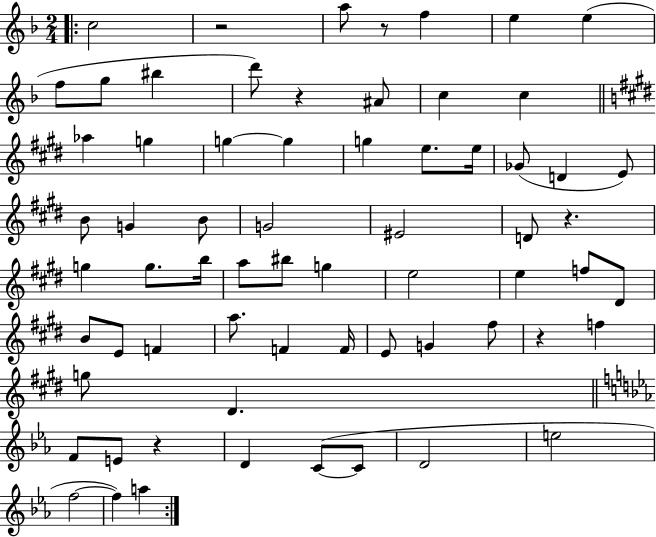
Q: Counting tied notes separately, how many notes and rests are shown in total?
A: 66